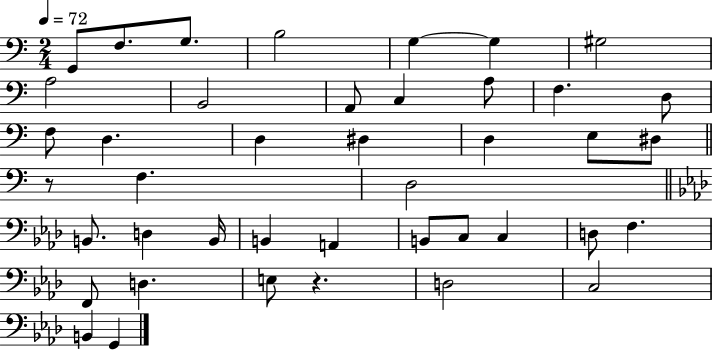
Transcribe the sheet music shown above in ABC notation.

X:1
T:
M:2/4
L:1/8
Q:1/4=72
K:C clef=bass
G,, F,3/2 G,3/2 | B,4 | G,2- G,2 | ^G,4 |
A,4 | B,,4 | A,, C,2 A, | F,3 D, |
F, D,3 | D,2 ^D,2 | D,2 E, ^D, ||
K:Am clef=bass
z F,3 | D,4 ||
K:Ab clef=bass
=B,,3/2 =D,2 =B,,/2 | =B,,2 =A,,2 | =B,, C, C,2 | =D, F,3 |
F,, =D,3 | =E, z3 | =D,4 | C,4 |
=B,,2 G,,2 |]